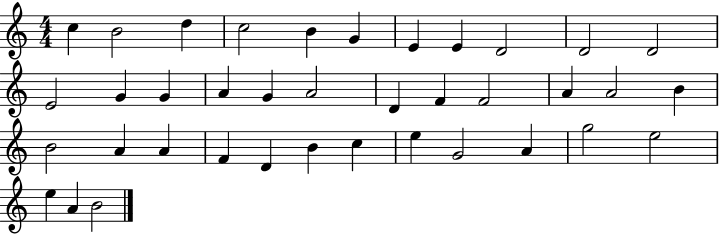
C5/q B4/h D5/q C5/h B4/q G4/q E4/q E4/q D4/h D4/h D4/h E4/h G4/q G4/q A4/q G4/q A4/h D4/q F4/q F4/h A4/q A4/h B4/q B4/h A4/q A4/q F4/q D4/q B4/q C5/q E5/q G4/h A4/q G5/h E5/h E5/q A4/q B4/h